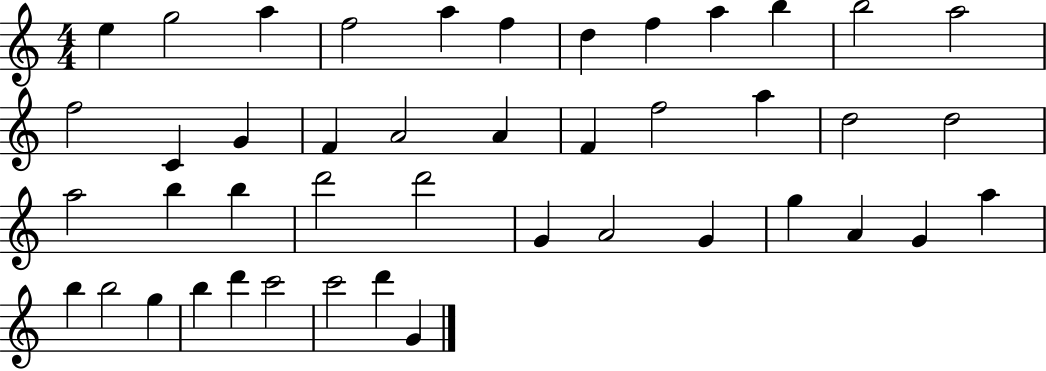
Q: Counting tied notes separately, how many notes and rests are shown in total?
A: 44